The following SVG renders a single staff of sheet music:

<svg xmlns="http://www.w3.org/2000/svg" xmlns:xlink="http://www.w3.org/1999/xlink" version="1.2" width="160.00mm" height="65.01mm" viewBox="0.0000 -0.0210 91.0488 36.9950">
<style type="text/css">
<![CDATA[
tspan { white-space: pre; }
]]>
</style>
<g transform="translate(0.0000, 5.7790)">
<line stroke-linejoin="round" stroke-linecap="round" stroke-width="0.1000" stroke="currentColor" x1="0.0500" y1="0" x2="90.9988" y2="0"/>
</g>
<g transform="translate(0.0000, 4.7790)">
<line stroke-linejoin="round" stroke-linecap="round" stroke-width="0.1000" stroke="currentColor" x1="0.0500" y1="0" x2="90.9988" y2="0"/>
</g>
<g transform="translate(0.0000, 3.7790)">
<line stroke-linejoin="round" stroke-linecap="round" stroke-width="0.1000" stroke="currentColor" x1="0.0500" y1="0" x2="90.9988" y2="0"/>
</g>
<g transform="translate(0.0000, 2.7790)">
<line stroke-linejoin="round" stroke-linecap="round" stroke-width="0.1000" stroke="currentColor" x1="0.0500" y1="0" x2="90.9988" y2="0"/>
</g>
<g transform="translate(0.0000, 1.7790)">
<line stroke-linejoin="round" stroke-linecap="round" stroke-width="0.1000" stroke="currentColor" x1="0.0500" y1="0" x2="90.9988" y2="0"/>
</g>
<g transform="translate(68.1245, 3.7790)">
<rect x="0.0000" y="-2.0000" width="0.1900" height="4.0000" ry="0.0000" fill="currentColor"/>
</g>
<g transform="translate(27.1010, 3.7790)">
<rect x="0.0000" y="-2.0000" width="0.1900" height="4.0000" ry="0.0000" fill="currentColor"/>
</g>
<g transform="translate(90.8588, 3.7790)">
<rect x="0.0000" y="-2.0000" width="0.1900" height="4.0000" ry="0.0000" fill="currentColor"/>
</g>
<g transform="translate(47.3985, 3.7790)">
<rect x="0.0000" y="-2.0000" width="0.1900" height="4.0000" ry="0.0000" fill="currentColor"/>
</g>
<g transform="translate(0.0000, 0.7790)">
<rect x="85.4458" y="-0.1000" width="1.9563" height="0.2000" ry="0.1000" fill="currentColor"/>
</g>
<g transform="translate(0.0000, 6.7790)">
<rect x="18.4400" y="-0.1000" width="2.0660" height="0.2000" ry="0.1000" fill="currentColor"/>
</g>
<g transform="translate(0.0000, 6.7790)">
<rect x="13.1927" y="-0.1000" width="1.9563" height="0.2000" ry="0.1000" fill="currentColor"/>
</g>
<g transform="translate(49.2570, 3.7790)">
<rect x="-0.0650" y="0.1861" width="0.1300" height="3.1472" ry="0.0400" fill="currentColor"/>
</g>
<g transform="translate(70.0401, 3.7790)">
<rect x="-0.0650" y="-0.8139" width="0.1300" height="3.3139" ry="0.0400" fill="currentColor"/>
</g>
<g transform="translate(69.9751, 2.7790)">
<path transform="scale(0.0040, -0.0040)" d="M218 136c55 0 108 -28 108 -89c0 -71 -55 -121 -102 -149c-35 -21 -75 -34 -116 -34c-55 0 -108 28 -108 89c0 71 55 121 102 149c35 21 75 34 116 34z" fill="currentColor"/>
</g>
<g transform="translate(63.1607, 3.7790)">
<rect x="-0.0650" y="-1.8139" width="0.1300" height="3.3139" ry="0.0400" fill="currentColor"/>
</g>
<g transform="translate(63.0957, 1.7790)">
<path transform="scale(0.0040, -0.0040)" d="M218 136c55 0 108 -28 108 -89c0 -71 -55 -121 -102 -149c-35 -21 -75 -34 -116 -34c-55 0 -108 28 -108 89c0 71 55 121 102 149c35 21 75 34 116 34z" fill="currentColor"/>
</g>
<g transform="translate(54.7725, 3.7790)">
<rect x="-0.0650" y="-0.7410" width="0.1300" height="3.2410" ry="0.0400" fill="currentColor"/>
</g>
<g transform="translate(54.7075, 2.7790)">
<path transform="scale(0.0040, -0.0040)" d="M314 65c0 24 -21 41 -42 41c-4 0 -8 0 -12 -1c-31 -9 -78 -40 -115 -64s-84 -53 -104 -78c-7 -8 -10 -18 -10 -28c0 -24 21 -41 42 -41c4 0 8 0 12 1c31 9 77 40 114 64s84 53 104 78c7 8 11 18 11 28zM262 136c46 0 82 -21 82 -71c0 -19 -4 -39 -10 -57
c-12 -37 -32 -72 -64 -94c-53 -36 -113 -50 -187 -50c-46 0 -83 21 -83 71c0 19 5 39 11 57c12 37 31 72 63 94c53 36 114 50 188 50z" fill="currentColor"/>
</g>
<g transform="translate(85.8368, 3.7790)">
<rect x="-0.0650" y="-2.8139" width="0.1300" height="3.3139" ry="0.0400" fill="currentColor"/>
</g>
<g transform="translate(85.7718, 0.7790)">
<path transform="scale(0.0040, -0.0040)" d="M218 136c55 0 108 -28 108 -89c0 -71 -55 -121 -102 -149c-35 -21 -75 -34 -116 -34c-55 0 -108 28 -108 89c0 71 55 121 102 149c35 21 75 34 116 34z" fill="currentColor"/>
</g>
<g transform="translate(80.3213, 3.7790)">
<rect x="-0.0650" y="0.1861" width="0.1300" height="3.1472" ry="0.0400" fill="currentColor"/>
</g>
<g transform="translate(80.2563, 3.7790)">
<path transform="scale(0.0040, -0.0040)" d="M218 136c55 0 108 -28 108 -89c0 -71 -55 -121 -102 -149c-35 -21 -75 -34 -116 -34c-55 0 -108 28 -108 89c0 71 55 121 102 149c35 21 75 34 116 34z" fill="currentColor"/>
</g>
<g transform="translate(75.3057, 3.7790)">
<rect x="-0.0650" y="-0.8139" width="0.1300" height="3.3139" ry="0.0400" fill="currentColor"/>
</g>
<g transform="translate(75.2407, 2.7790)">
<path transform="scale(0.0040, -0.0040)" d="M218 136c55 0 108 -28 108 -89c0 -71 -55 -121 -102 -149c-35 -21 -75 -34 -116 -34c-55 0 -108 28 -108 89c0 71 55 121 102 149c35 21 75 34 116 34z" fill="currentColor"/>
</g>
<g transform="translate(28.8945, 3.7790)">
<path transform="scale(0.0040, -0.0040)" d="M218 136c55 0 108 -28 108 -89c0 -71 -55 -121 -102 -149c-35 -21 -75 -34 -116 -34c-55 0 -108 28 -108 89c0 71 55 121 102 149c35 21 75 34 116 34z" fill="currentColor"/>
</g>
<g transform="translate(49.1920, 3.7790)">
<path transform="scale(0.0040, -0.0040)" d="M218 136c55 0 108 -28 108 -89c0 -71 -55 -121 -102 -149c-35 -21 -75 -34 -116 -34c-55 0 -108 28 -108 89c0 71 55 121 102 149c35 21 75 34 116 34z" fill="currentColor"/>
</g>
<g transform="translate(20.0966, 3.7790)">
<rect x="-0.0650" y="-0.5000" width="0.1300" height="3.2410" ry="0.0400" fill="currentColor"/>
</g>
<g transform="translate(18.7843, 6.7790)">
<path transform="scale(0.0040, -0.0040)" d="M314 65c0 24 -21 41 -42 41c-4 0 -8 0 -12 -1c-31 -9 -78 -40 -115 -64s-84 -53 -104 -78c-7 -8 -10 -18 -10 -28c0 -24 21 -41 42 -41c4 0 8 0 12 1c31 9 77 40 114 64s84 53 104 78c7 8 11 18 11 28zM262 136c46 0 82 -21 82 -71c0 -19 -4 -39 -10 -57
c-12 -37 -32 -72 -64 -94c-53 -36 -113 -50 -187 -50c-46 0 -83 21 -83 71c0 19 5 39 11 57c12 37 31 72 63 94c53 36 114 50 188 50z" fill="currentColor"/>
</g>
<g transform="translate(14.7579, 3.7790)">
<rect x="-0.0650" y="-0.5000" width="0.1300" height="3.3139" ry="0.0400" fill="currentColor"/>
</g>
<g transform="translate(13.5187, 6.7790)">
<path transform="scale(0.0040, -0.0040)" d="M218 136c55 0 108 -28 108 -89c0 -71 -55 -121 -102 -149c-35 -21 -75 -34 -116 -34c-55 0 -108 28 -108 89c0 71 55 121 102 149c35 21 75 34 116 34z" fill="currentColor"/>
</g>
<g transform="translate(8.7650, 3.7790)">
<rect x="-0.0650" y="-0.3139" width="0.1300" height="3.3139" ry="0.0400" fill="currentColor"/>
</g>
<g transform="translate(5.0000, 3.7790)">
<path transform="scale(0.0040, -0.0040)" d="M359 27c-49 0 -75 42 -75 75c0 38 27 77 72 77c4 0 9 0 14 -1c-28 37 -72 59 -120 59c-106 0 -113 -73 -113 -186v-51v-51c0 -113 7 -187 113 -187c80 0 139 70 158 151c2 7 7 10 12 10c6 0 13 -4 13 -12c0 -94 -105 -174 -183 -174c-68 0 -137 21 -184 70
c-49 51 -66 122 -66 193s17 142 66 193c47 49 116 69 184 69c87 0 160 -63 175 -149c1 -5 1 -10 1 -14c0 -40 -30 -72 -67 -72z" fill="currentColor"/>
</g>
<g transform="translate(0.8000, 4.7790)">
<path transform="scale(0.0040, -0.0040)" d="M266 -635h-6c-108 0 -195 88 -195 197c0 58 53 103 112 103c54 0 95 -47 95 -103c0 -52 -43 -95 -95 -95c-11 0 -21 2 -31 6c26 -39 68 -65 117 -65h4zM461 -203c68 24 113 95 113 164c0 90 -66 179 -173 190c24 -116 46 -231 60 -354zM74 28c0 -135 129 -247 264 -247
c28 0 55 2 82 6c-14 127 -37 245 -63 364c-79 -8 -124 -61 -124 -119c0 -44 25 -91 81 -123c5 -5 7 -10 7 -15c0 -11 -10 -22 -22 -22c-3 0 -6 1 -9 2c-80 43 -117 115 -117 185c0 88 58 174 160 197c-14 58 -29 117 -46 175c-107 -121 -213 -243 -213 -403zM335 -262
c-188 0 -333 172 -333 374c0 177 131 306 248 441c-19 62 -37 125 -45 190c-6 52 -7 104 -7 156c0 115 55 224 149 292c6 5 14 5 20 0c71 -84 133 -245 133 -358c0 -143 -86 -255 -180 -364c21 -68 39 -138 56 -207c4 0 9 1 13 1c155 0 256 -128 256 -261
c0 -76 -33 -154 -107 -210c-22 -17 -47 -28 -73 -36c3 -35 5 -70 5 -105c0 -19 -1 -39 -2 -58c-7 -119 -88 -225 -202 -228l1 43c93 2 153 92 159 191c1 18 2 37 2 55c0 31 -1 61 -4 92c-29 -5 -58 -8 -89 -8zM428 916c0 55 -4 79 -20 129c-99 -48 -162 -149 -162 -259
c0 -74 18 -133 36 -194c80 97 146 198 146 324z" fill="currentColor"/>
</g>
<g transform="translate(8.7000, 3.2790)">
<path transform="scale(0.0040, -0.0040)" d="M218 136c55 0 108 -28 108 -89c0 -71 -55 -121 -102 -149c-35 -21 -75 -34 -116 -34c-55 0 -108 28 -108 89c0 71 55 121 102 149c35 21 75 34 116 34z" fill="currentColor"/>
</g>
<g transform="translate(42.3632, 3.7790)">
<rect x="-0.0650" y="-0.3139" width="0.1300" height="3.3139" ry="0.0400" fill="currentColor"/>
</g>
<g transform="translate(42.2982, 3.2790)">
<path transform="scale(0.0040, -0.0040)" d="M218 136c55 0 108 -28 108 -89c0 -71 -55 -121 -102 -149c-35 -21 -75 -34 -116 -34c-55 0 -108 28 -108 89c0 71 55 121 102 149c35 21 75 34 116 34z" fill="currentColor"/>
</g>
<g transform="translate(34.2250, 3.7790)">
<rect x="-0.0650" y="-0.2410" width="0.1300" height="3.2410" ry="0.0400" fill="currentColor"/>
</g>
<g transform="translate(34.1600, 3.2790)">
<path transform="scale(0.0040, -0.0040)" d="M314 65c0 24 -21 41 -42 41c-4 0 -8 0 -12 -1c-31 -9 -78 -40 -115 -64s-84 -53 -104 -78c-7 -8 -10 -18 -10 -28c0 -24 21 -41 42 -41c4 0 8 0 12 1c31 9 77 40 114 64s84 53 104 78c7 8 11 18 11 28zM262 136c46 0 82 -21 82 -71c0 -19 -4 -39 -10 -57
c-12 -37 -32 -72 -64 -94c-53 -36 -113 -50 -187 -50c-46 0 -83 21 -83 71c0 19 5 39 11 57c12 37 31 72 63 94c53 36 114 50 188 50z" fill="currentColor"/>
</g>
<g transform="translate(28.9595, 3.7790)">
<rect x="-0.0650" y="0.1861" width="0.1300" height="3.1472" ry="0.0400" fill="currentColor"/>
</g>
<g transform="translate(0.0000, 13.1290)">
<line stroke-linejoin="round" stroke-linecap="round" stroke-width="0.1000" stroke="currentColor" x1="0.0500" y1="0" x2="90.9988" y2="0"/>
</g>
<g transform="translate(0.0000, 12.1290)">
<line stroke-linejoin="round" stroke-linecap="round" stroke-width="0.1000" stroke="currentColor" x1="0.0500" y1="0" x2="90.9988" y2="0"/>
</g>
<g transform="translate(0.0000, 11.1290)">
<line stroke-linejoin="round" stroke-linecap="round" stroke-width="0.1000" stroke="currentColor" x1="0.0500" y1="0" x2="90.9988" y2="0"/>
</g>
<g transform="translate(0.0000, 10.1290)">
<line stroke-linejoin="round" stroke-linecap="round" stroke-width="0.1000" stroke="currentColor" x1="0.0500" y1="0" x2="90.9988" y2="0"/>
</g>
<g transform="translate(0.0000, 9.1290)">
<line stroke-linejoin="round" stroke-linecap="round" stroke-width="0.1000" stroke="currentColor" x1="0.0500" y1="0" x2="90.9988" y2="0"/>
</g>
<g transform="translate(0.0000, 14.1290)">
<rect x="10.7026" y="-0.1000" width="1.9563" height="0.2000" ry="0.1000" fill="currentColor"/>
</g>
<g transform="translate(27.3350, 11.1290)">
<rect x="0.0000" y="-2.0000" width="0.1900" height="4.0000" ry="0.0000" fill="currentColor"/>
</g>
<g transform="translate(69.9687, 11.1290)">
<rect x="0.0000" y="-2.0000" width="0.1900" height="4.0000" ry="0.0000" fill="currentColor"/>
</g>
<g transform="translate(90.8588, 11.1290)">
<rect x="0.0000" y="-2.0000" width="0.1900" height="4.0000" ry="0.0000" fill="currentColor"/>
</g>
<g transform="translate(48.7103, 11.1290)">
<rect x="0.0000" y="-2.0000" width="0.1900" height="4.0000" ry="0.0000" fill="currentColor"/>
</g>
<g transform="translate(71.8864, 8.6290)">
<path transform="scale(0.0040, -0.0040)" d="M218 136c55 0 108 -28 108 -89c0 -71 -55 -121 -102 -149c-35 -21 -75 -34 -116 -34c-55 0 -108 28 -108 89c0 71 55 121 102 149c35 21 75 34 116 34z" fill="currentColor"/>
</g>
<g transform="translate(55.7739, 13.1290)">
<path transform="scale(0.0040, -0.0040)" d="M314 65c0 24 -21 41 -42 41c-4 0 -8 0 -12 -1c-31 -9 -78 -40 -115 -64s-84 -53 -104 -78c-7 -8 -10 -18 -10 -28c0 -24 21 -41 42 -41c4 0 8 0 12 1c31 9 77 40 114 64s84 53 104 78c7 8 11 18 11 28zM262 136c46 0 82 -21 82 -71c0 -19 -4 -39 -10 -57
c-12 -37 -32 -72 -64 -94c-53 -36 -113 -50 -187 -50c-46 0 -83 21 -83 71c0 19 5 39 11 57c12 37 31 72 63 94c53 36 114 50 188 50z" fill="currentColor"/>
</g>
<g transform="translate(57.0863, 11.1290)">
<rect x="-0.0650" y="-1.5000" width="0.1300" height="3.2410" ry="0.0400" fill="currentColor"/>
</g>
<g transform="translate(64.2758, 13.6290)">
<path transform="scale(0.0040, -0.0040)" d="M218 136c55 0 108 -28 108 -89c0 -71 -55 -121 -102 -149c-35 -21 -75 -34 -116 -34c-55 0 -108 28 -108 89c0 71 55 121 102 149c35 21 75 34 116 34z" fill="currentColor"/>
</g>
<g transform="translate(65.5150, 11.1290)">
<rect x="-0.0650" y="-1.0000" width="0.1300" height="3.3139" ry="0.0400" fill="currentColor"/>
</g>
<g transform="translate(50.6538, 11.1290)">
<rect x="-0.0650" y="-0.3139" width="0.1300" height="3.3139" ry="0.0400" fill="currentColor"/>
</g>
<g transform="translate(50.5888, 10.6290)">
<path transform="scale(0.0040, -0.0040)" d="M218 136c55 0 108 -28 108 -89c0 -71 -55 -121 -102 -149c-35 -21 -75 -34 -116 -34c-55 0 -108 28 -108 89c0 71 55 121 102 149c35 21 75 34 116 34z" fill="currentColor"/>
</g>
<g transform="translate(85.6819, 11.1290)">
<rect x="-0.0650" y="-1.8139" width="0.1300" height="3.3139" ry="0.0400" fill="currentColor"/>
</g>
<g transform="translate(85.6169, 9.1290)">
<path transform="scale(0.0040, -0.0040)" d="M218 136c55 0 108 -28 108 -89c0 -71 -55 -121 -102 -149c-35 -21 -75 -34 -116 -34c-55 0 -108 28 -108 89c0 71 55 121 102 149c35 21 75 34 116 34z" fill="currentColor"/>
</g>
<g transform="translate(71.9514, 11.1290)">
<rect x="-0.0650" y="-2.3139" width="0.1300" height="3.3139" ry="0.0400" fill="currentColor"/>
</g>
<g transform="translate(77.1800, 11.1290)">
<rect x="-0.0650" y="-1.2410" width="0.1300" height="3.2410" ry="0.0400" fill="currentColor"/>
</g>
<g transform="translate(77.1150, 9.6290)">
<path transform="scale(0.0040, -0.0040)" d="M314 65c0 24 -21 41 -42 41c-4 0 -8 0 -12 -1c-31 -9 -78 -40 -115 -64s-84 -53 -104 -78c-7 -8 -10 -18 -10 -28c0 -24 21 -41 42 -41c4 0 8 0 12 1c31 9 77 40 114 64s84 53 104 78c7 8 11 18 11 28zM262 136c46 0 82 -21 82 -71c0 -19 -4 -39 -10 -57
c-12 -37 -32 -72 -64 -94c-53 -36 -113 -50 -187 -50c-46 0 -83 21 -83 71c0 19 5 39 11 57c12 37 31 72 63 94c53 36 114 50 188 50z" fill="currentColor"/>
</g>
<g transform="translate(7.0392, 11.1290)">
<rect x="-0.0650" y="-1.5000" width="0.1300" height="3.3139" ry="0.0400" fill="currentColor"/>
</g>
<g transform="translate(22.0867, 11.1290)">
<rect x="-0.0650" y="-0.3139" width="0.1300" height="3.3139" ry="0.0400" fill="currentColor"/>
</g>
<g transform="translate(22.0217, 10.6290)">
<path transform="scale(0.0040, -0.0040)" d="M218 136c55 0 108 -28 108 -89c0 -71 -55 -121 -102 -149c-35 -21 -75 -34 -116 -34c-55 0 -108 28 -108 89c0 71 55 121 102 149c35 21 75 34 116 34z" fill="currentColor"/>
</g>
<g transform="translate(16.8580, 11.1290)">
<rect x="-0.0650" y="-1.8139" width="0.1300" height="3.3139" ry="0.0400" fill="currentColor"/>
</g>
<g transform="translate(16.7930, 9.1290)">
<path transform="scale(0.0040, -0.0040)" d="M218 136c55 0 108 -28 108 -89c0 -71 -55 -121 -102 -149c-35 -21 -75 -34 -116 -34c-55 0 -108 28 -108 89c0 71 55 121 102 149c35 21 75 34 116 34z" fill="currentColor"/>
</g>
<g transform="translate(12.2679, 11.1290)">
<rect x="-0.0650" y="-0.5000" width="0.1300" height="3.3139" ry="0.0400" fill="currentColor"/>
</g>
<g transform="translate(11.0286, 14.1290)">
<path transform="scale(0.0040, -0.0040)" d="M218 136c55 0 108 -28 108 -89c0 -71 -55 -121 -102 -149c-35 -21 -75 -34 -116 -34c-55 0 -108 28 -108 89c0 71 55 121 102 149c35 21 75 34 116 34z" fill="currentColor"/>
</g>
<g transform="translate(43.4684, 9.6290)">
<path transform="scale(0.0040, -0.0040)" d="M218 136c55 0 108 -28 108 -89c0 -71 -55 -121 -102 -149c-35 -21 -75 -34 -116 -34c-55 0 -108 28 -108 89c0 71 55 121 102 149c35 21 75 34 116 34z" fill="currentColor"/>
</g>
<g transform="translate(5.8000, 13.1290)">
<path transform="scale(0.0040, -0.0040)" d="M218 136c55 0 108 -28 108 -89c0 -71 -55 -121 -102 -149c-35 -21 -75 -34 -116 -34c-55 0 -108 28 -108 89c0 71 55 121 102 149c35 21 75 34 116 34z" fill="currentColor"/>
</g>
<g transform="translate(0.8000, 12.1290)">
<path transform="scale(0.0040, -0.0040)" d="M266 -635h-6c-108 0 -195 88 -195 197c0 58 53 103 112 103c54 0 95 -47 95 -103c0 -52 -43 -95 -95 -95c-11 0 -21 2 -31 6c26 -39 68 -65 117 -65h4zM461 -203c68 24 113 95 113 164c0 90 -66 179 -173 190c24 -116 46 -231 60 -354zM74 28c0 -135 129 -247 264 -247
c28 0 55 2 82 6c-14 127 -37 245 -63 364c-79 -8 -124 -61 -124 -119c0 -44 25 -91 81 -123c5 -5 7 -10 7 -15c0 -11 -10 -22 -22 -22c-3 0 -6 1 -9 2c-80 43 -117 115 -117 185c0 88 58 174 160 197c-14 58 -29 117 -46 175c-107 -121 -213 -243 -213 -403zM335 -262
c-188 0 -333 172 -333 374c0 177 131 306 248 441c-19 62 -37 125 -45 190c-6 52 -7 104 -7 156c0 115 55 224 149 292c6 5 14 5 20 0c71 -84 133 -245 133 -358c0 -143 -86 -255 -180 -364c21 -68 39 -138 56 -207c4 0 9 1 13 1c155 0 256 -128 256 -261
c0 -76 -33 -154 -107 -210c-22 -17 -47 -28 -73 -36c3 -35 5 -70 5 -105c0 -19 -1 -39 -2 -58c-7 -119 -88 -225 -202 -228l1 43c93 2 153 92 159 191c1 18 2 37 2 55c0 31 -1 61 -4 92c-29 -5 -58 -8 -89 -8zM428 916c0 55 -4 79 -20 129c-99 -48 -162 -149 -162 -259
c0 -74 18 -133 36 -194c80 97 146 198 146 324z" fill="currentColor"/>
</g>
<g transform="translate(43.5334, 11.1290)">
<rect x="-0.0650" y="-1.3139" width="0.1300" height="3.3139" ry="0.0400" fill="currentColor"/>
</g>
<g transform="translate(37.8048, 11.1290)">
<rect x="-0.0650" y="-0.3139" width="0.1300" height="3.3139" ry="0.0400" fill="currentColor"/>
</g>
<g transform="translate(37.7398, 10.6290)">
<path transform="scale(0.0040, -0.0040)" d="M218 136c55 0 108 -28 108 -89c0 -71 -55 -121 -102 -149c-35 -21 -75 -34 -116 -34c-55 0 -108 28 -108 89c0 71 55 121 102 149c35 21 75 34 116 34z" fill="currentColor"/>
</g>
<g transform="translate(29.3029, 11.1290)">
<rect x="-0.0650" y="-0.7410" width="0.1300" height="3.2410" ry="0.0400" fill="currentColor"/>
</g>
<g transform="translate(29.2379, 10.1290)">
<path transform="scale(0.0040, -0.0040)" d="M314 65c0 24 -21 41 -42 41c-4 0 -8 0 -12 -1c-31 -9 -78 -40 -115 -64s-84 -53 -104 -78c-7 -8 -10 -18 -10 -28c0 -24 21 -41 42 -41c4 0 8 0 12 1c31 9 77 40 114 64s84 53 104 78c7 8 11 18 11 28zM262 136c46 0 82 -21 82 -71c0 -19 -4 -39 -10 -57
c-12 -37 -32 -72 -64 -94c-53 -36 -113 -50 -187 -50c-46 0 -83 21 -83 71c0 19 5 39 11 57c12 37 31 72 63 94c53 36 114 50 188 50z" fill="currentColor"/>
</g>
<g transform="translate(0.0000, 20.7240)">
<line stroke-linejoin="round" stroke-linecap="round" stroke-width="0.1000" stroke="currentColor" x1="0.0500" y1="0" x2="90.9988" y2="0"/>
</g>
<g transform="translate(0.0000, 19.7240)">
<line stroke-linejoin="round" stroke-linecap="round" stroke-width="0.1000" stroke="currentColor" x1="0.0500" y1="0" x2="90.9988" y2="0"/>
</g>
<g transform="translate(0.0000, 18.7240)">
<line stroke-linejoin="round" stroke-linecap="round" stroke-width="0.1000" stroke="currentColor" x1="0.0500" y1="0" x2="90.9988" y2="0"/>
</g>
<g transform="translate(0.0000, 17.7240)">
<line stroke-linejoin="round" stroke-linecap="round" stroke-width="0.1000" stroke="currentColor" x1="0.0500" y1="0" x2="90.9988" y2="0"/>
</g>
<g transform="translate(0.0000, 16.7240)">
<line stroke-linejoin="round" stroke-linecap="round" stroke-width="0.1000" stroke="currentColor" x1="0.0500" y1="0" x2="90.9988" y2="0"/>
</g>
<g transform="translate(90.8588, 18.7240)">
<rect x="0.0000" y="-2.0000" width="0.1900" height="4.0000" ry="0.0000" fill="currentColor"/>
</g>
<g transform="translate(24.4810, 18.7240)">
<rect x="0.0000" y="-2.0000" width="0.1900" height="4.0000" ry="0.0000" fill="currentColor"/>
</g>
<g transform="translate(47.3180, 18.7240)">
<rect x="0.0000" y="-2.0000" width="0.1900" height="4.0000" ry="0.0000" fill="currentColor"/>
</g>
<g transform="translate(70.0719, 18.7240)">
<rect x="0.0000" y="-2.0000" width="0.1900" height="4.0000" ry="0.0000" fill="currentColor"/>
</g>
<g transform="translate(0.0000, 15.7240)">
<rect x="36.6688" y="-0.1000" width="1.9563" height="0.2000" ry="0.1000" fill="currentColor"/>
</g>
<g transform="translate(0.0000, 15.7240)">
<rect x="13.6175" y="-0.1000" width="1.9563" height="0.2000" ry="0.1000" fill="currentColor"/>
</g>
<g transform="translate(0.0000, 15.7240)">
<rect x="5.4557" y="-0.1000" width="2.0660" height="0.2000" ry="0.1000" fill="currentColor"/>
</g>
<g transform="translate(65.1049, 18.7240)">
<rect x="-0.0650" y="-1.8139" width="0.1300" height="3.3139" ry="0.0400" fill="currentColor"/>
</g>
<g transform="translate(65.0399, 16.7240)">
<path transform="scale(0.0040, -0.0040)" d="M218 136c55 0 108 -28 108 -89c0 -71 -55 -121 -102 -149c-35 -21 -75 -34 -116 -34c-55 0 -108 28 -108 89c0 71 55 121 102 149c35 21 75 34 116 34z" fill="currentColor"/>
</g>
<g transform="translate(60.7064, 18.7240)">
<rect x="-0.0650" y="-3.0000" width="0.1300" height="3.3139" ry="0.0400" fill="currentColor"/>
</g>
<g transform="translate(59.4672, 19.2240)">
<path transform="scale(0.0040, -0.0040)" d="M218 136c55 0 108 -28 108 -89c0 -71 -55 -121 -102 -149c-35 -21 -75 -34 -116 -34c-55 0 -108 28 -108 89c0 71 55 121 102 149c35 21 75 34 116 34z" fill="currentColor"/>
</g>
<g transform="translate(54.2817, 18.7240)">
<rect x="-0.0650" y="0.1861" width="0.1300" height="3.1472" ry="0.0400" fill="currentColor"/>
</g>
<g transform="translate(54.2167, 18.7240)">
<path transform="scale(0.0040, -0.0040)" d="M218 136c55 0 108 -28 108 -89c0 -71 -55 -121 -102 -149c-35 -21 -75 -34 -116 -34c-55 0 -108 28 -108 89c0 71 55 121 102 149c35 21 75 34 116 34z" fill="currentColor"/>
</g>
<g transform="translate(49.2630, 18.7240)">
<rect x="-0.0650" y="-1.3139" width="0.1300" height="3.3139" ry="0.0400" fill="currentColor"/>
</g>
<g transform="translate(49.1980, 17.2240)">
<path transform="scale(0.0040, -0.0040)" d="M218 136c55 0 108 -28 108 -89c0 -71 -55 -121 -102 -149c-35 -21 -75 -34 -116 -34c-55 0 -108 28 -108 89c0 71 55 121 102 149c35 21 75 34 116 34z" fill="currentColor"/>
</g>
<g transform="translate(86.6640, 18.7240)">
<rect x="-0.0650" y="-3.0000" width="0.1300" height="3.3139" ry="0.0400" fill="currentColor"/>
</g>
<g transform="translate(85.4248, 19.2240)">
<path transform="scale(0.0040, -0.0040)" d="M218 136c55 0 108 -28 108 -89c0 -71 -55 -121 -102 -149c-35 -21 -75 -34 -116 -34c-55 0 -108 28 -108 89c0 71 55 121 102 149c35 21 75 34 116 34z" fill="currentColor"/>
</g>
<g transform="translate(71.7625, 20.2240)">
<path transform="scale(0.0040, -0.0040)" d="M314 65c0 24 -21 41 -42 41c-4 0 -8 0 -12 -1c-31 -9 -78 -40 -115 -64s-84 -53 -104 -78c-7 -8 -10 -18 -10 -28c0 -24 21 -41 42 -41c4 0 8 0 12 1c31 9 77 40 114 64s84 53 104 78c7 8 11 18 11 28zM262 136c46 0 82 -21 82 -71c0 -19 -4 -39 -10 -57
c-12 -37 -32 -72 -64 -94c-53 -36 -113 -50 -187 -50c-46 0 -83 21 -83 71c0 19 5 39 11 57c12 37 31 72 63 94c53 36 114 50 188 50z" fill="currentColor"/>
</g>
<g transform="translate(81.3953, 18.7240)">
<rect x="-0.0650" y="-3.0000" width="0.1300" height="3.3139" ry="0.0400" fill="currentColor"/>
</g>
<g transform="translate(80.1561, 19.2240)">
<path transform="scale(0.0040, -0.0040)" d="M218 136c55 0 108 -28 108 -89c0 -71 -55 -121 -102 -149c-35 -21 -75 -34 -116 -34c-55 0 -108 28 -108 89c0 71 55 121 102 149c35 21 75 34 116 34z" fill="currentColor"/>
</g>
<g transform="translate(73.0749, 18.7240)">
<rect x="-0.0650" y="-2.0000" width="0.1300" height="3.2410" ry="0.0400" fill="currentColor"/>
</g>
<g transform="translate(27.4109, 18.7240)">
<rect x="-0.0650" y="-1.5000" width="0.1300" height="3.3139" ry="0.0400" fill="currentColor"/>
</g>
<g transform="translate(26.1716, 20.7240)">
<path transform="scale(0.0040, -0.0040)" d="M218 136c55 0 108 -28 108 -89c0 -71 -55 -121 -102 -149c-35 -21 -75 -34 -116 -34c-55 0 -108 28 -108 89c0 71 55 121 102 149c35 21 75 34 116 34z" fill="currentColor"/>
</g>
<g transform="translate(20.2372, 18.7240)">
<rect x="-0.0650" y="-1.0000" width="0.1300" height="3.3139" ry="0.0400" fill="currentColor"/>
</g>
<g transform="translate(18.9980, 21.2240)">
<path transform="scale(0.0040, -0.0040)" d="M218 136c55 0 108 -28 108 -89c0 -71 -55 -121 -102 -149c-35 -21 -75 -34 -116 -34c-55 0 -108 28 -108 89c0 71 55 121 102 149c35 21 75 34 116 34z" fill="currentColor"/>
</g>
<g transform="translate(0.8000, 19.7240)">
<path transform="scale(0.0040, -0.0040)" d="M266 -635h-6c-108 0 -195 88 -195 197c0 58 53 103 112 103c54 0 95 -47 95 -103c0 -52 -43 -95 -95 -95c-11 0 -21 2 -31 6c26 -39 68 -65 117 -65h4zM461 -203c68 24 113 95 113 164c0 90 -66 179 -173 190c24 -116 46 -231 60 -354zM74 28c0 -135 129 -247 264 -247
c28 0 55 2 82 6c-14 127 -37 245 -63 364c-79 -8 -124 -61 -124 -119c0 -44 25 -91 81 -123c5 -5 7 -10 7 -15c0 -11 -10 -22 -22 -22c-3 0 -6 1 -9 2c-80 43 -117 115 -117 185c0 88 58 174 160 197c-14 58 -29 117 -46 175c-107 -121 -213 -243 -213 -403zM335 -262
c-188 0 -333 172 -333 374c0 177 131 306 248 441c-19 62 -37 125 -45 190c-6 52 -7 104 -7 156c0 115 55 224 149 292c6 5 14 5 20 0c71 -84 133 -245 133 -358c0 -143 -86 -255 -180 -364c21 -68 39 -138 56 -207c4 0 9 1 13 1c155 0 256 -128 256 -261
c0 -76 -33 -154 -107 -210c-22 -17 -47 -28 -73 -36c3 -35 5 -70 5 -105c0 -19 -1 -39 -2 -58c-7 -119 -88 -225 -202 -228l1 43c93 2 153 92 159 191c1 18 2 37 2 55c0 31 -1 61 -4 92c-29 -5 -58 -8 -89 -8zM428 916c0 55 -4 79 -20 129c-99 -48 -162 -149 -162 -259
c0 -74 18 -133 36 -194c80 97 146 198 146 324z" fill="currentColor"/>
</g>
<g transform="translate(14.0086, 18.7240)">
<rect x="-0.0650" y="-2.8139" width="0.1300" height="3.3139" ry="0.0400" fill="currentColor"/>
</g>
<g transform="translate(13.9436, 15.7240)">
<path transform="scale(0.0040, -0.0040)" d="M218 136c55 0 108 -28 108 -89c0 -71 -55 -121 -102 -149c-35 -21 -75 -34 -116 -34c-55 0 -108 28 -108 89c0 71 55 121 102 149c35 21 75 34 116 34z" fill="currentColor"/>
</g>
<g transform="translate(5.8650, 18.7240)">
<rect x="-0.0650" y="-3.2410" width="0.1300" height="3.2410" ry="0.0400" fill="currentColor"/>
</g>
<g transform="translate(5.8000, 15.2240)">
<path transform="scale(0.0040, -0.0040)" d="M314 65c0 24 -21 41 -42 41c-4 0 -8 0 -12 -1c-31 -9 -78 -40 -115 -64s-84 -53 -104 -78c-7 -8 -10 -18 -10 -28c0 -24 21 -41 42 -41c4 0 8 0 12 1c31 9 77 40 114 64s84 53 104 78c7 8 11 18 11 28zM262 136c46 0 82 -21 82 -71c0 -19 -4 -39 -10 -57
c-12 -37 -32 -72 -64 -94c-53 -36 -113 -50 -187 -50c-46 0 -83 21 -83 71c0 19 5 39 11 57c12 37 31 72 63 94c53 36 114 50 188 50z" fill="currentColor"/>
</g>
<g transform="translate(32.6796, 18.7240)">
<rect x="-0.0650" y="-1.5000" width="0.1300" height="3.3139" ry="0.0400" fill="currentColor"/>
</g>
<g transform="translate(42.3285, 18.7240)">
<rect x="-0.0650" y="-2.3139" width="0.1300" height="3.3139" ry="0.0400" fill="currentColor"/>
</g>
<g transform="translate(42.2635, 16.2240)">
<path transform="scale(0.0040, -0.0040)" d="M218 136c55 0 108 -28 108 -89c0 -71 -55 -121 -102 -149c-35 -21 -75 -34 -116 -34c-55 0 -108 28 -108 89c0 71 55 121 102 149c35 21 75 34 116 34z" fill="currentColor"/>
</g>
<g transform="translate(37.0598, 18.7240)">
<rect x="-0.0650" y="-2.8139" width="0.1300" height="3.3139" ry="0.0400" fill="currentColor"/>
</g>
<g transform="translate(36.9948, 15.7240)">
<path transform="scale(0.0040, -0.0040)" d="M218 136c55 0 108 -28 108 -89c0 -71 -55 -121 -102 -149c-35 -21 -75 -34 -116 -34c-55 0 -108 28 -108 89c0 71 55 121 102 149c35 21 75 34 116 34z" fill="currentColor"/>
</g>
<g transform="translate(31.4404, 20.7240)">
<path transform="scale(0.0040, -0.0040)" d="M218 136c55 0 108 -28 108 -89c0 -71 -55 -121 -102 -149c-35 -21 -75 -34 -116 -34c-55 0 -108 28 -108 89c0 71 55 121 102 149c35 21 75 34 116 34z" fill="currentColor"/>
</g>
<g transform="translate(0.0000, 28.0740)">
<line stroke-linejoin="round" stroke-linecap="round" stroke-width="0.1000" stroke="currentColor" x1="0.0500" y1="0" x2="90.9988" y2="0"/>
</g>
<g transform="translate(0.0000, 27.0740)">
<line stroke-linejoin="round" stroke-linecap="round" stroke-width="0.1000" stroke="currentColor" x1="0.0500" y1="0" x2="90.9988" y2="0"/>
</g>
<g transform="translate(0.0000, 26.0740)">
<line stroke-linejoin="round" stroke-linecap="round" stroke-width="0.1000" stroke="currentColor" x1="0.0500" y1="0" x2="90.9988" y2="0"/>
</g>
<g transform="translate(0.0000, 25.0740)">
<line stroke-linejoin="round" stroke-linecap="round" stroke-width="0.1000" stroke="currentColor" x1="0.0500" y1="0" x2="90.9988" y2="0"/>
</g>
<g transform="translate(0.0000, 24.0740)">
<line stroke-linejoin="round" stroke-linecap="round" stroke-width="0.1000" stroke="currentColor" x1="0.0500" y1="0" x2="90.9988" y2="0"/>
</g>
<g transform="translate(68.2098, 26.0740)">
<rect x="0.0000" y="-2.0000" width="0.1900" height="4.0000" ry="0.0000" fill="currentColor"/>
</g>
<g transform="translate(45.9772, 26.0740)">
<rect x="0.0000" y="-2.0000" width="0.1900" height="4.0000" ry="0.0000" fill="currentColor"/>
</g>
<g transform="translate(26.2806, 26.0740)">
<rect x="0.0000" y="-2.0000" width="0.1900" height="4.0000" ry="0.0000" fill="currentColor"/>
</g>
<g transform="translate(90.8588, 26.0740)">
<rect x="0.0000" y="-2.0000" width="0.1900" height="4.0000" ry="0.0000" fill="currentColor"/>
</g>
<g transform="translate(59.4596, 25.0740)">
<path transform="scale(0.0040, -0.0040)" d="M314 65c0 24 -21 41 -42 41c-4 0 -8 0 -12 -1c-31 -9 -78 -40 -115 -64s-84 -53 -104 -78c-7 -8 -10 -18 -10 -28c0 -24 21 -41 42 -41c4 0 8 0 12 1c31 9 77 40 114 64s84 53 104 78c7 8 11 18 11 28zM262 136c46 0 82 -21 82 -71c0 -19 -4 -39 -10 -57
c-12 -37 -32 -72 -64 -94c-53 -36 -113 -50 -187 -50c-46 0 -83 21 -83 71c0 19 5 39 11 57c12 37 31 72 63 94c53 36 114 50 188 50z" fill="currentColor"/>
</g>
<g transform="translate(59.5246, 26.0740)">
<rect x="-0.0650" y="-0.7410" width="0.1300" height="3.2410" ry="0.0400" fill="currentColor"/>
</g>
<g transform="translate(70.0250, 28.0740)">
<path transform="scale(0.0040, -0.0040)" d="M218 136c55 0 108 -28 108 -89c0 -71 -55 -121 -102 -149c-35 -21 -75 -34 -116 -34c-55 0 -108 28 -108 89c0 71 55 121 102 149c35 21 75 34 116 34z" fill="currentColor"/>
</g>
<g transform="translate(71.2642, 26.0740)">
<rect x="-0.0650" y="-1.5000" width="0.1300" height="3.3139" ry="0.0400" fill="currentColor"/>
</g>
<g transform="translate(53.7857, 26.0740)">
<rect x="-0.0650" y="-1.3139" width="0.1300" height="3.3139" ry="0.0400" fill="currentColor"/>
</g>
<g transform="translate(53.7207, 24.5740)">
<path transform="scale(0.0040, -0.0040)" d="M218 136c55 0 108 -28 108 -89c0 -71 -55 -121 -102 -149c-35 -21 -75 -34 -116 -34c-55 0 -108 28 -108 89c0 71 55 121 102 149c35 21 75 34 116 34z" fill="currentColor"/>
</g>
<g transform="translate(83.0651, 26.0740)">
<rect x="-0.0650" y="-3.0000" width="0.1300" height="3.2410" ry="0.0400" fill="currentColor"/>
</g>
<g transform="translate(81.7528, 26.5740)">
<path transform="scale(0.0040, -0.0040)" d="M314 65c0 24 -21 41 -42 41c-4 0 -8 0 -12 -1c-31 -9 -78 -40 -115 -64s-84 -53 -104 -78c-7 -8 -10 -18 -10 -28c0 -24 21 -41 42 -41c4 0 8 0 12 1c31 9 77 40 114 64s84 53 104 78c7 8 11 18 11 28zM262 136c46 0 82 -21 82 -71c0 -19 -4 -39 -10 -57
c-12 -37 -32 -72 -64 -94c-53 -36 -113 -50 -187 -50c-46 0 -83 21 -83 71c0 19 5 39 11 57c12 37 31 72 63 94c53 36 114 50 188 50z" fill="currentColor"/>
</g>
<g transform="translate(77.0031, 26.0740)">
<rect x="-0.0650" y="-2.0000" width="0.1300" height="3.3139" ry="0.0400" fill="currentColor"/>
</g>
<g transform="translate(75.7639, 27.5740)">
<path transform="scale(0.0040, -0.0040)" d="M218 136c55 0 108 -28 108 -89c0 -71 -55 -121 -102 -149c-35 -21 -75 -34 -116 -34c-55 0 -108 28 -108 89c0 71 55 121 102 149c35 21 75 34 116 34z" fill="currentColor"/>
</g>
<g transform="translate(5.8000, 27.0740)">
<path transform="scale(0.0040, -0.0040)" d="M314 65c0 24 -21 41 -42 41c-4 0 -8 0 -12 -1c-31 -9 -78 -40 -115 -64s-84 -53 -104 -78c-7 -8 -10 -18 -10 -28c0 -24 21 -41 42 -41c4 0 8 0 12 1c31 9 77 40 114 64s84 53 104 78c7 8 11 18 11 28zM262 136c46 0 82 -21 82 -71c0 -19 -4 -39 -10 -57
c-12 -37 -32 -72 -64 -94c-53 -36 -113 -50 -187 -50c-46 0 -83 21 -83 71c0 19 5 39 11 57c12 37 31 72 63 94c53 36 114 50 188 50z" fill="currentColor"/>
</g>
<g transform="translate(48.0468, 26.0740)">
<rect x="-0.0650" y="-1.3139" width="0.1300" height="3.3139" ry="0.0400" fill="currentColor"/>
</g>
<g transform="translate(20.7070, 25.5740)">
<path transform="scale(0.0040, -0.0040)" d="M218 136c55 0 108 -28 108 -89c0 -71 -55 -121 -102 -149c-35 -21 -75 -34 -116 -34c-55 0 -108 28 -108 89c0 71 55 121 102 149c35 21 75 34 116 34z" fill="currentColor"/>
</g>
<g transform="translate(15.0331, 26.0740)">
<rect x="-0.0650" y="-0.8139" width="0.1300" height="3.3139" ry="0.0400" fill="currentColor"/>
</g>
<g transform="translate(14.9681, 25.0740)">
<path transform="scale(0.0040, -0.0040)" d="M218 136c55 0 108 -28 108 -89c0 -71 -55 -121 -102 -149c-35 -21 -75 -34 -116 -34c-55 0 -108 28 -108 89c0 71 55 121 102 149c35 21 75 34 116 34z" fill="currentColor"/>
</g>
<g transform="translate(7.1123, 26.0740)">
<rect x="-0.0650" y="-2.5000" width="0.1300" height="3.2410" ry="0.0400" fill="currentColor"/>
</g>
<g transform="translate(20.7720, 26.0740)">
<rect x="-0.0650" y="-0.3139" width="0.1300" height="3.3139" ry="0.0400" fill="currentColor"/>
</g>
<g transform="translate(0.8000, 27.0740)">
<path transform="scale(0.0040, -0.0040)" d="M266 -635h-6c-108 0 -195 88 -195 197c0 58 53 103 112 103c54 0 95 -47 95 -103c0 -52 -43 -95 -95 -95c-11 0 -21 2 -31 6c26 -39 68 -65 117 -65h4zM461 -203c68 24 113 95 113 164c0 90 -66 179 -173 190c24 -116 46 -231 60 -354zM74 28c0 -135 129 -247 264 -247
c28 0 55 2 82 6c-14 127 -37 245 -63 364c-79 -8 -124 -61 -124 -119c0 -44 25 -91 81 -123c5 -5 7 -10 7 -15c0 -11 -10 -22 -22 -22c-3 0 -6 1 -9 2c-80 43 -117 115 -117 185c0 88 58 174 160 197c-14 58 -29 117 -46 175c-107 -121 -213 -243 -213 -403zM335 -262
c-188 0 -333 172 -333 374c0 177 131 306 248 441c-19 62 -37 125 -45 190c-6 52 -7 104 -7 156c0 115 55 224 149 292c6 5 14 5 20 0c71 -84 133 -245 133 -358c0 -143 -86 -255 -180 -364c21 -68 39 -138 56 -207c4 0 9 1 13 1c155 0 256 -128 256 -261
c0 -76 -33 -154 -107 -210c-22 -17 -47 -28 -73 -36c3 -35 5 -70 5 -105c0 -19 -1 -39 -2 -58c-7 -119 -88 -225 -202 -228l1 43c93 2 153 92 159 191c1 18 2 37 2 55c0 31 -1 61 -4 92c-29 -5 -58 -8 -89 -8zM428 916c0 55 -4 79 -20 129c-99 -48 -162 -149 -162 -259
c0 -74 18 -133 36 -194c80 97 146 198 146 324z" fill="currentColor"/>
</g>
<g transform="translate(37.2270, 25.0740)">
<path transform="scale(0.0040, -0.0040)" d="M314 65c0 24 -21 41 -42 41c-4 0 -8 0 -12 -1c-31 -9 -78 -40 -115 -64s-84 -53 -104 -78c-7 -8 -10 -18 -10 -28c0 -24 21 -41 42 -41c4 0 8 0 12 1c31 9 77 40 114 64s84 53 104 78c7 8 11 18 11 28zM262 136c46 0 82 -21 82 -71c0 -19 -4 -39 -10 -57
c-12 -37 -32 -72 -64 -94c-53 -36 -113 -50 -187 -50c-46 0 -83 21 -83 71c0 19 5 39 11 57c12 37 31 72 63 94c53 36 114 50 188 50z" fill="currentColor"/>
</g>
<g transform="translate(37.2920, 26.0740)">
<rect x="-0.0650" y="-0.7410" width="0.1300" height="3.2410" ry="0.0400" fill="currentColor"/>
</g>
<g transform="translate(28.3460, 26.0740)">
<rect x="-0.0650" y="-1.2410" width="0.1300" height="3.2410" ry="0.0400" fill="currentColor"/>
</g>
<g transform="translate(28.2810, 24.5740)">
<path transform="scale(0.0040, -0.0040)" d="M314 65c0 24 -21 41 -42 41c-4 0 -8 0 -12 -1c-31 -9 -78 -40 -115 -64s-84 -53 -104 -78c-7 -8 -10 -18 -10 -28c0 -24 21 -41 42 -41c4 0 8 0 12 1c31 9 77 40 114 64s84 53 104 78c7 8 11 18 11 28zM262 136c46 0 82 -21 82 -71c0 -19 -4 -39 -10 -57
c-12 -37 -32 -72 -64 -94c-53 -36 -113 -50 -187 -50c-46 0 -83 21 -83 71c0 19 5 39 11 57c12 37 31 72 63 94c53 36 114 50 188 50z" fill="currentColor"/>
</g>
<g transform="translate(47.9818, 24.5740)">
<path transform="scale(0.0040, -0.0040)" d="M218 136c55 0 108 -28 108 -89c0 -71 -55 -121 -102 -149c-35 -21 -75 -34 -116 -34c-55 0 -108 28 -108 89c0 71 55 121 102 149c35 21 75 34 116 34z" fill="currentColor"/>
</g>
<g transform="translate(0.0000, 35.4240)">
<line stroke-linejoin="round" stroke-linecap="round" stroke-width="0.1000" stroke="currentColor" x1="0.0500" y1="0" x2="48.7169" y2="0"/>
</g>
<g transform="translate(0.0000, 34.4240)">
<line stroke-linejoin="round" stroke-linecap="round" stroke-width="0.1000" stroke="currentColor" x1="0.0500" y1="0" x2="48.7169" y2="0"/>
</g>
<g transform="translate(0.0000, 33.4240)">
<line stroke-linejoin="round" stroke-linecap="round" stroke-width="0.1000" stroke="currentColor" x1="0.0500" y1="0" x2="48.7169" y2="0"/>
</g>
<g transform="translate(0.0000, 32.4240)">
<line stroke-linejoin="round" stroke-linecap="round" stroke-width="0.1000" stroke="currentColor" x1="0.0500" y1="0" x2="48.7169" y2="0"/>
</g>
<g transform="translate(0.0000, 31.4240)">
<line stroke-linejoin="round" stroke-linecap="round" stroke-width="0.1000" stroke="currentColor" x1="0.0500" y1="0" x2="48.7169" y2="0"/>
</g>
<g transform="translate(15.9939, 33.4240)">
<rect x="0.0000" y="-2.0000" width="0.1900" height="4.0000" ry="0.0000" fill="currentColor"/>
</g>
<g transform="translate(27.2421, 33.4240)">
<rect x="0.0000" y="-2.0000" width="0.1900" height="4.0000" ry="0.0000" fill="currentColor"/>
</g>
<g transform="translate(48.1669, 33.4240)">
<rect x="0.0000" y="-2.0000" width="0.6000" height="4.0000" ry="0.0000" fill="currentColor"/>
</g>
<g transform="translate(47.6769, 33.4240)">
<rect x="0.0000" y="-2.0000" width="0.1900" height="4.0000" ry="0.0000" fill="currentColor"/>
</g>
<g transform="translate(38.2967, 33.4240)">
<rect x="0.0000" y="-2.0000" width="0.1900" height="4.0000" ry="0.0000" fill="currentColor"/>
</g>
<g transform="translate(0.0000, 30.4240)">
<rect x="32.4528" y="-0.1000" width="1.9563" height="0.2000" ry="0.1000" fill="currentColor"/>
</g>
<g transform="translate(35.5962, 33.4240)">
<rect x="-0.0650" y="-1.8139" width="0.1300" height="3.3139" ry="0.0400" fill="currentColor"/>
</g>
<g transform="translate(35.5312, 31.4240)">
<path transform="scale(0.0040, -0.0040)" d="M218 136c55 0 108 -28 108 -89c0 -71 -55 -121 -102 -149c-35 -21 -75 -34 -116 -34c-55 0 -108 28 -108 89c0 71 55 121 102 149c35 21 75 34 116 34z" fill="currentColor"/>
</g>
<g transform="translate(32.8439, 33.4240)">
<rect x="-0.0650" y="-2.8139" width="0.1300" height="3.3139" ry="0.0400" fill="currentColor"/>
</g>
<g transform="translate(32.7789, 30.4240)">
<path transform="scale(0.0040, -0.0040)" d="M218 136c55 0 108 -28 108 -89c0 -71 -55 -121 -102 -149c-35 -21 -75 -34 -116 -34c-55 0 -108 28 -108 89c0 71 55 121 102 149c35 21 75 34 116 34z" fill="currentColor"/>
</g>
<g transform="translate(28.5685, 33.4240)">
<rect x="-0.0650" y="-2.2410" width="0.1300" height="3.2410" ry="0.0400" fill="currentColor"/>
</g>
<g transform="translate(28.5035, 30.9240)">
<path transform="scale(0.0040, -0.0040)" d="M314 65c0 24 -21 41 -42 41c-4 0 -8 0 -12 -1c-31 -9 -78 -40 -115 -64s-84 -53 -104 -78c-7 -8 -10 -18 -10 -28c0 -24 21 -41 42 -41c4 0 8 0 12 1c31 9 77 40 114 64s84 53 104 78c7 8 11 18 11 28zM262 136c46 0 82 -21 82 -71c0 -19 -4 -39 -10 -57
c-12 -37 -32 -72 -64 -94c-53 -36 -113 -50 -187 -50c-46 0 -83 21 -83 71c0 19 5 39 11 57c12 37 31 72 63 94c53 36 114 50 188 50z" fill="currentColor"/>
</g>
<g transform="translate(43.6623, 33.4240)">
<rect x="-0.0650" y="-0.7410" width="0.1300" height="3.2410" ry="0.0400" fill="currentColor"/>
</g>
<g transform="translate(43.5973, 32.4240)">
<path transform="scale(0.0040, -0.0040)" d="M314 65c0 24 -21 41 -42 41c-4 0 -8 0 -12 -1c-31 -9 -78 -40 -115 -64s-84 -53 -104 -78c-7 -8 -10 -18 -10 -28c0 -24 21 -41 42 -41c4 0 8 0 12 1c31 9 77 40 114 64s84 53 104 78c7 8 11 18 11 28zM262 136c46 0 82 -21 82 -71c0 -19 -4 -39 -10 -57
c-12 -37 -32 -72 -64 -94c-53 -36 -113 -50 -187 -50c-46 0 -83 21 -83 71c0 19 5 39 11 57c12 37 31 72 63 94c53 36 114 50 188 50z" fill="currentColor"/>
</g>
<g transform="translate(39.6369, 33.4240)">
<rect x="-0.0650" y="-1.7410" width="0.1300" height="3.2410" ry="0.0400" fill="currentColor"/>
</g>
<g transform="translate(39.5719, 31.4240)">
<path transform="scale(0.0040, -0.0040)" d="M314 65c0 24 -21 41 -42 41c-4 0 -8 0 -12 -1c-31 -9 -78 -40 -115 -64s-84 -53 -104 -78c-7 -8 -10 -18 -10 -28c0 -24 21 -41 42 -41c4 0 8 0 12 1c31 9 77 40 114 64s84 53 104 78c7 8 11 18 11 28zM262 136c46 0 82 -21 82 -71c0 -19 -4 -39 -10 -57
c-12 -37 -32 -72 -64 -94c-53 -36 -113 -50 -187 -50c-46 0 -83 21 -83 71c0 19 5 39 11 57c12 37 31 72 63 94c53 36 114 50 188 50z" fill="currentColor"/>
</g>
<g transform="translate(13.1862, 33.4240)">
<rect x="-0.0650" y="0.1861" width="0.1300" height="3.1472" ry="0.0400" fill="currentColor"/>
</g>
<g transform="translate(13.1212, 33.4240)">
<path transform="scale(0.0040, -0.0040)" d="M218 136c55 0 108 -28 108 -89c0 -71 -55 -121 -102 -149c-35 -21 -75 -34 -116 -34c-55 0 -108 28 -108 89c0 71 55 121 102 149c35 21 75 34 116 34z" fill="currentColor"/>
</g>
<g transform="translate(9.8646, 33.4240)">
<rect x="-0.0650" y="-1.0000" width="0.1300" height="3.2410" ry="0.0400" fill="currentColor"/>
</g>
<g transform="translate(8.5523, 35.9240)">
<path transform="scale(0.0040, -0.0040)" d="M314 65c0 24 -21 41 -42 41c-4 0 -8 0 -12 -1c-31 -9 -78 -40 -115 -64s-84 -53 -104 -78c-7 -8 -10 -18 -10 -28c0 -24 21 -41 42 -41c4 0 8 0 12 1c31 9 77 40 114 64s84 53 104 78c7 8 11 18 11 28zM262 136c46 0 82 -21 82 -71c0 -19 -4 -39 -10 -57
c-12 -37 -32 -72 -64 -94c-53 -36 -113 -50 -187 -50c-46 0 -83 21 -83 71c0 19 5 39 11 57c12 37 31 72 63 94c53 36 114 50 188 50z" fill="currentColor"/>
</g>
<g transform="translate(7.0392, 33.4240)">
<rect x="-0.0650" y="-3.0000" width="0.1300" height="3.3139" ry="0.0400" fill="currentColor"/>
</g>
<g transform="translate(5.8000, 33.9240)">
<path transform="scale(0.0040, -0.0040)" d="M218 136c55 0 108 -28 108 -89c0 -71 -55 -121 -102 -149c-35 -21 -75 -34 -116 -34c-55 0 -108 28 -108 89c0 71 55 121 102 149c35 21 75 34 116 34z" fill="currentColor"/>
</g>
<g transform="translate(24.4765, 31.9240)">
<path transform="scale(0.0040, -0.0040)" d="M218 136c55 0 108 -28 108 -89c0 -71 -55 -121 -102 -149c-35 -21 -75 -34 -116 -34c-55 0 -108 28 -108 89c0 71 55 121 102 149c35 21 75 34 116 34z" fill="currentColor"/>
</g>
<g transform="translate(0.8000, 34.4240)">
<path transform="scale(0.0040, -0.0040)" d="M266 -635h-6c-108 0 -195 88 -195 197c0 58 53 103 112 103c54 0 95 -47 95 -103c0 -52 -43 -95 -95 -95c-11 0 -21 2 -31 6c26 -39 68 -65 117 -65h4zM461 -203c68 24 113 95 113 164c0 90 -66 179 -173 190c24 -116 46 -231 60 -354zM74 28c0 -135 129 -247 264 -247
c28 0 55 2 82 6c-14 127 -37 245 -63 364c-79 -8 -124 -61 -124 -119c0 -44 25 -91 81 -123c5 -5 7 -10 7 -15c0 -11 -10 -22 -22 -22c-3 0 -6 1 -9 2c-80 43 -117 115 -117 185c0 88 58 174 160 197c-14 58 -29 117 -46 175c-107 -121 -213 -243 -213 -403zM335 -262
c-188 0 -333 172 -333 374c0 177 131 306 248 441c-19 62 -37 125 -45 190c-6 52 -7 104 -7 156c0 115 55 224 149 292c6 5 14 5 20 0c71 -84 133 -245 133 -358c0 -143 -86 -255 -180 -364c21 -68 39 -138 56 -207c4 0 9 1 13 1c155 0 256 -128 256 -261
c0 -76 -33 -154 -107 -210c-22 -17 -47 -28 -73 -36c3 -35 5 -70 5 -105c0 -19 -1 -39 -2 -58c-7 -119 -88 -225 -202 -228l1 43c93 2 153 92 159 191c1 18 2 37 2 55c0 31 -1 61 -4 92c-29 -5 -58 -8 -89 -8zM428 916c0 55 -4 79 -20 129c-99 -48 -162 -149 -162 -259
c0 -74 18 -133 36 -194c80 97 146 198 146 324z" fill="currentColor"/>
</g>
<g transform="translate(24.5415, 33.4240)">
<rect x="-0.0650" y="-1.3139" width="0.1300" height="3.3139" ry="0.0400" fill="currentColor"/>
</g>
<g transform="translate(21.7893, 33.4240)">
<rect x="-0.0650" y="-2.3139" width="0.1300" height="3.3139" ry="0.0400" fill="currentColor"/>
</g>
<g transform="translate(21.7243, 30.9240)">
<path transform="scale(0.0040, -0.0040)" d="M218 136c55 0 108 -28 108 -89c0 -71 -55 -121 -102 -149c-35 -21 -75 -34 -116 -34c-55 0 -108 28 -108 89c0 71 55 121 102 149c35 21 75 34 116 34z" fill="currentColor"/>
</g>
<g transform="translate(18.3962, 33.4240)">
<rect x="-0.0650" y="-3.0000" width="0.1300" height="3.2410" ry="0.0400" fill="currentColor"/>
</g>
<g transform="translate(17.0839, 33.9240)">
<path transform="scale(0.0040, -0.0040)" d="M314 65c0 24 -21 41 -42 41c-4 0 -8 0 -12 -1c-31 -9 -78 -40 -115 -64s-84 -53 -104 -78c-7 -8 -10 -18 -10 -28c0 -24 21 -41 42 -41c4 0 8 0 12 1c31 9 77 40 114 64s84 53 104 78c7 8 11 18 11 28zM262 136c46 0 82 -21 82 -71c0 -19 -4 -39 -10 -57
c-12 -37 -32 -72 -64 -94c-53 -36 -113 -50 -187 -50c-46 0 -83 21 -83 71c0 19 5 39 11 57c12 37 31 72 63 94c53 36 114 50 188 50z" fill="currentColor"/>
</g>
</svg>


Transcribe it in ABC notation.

X:1
T:
M:C
L:1/8
K:C
c2 C2 C4 | B2 c4 c2 | B2 d4 f2 | d2 d2 B2 a2 |
E2 C2 f2 c2 | d4 c2 e2 | c2 E4 D2 | g2 e4 f2 |
b4 a2 D2 | E2 E2 a2 g2 | e2 B2 A2 f2 | F4 A2 A2 |
G4 d2 c2 | e4 d4 | e2 e2 d4 | E2 F2 A4 |
A2 D4 B2 | A4 g2 e2 | g4 a2 f2 | f4 d4 |]